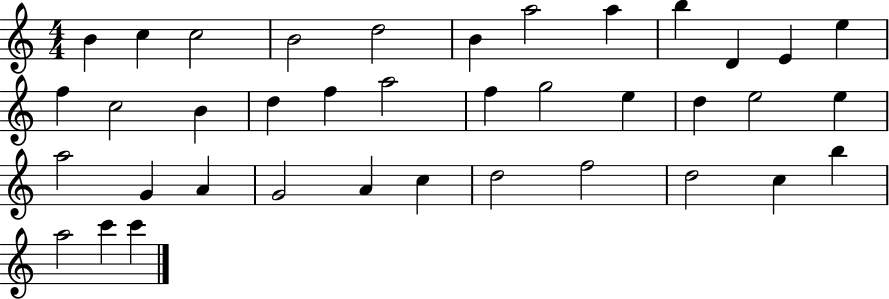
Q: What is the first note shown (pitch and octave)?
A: B4